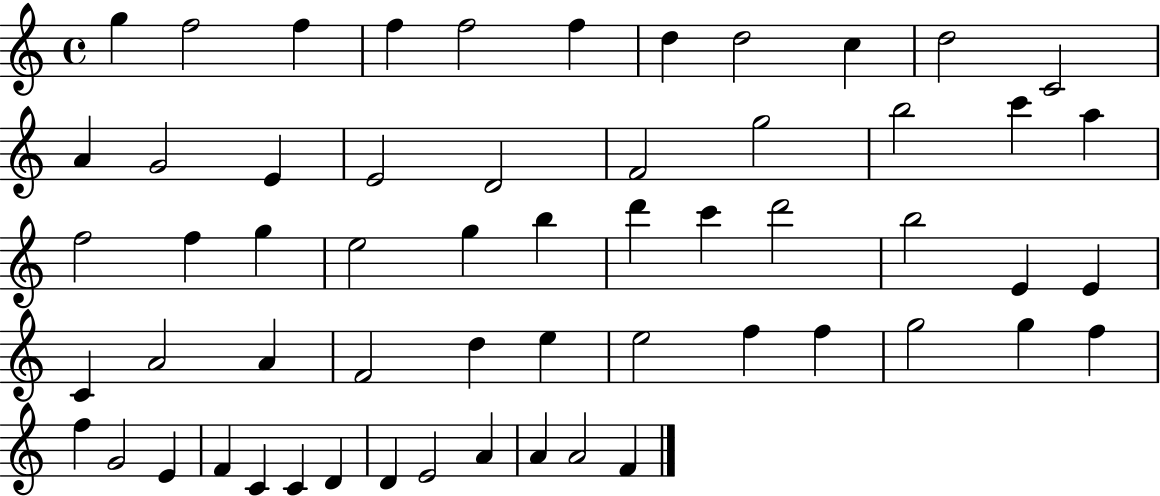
G5/q F5/h F5/q F5/q F5/h F5/q D5/q D5/h C5/q D5/h C4/h A4/q G4/h E4/q E4/h D4/h F4/h G5/h B5/h C6/q A5/q F5/h F5/q G5/q E5/h G5/q B5/q D6/q C6/q D6/h B5/h E4/q E4/q C4/q A4/h A4/q F4/h D5/q E5/q E5/h F5/q F5/q G5/h G5/q F5/q F5/q G4/h E4/q F4/q C4/q C4/q D4/q D4/q E4/h A4/q A4/q A4/h F4/q